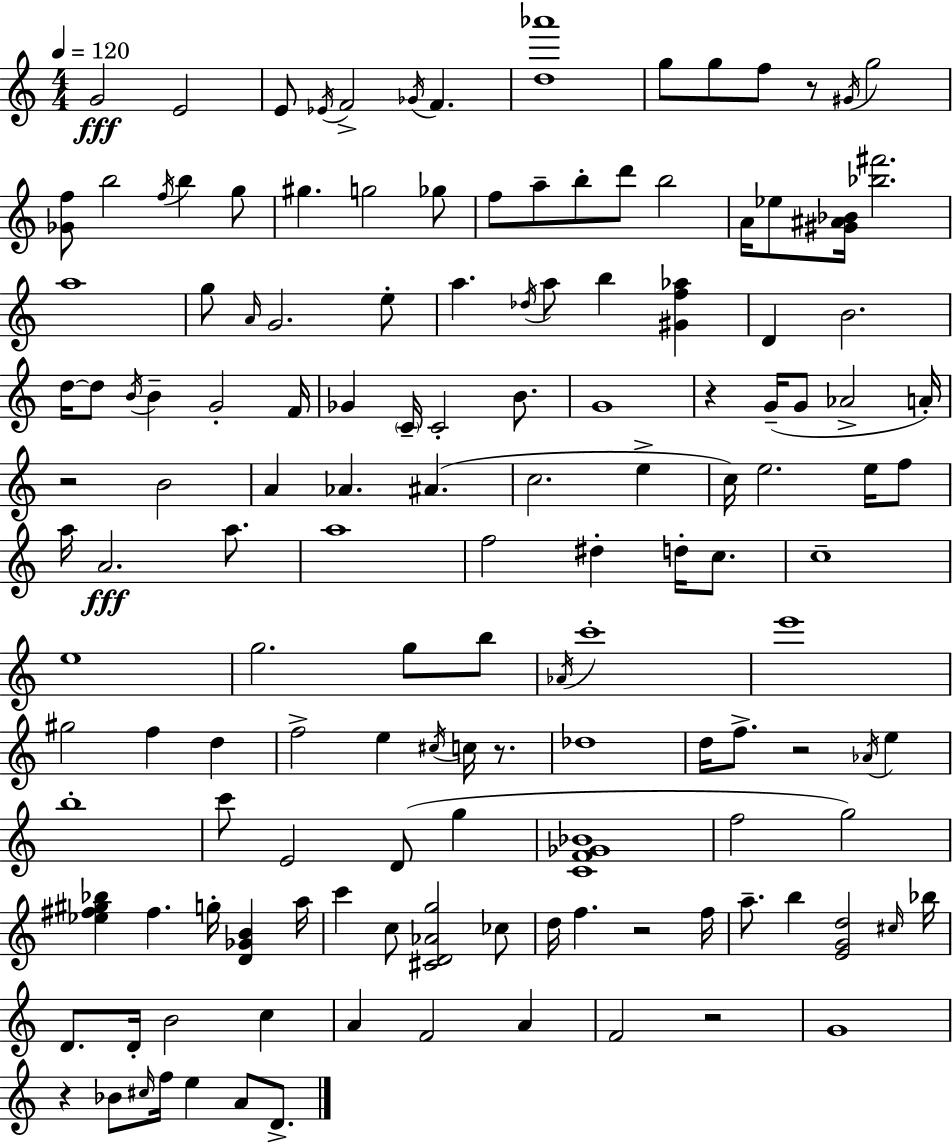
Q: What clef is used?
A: treble